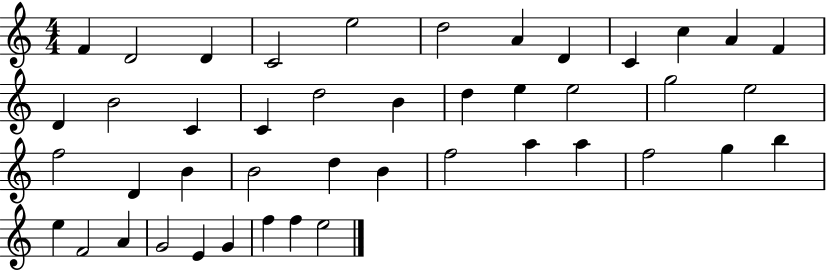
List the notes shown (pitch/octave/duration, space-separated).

F4/q D4/h D4/q C4/h E5/h D5/h A4/q D4/q C4/q C5/q A4/q F4/q D4/q B4/h C4/q C4/q D5/h B4/q D5/q E5/q E5/h G5/h E5/h F5/h D4/q B4/q B4/h D5/q B4/q F5/h A5/q A5/q F5/h G5/q B5/q E5/q F4/h A4/q G4/h E4/q G4/q F5/q F5/q E5/h